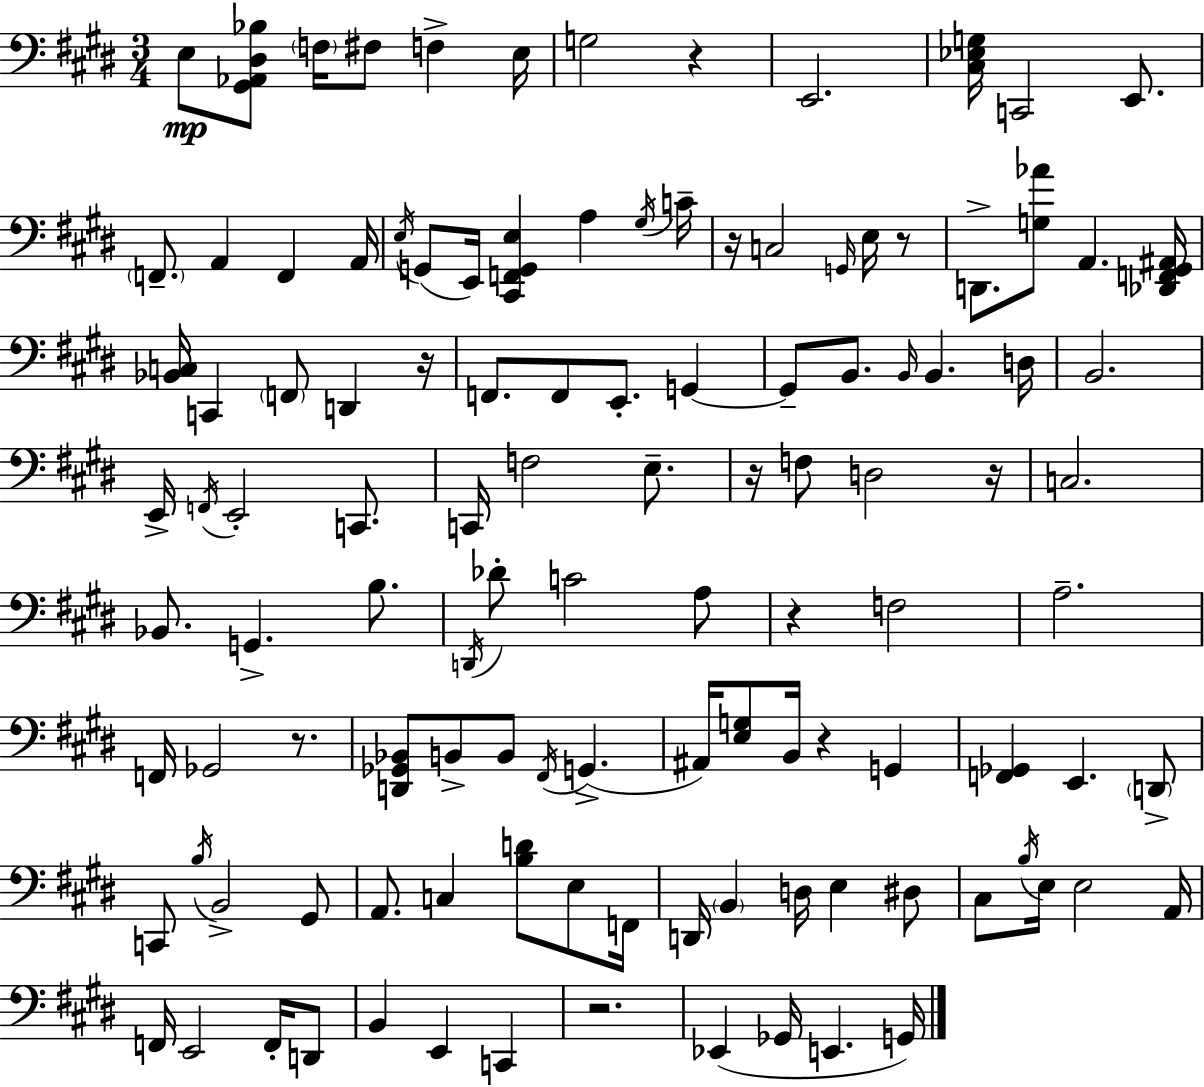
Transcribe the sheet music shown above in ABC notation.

X:1
T:
M:3/4
L:1/8
K:E clef=bass
!mp!E, [G,,_A,,D,_B,] =F,/2 ^F, !accent!=F,2 E,/2 | =G,4 z2 | E,,6 | [C,_E,=G,]/2 =C,,4 =E,,3/2 |
!tenuto!=F,,3/2 A,,2 =F,,2 A,,/2 | {/E,/2} (=G,, E,,/2) [C,,=F,,=G,,E,]2 A,2 {/^G,/2} !tenuto!=C/2 | z/2 =C,4 {=G,,/2} E,/2 z | !accent!=D,,3/2 [=G,_A] =A,,3 [_D,,=F,,^G,,^A,,]/2 |
[_B,,=C,]/2 =C,,2 =F,, =D,,2 z/2 | =F,,3/2 =F,, .E,,3/2 =G,,2- | !tenuto!=G,, B,,3/2 {B,,/2} B,,3 =D,/2 | B,,6 |
!accent!E,,/2 {/=F,,/2} .E,,4 =C,,3/2 | =C,,/2 =F,4 !tenuto!E,3/2 | z/2 =F, =D,4 z/2 | =C,6 |
_B,,3/2 !accent!=G,,3 =B,3/2 | {/=D,,/2} ._D =C4 A, | z2 =F,4 | !tenuto!A,6 |
=F,,/2 _G,,4 z3/2 | [=D,,_G,,_B,,] !accent!=B,, =B,, {/F,,/2} (!accent!=G,,3 | ^A,,/2) [E,=G,] B,,/2 z2 =G,,2 | [=F,,_G,,]2 E,,3 !accent!=D,, |
=C,, {/B,/2} !accent!B,,4 G,, | A,,3/2 =C,2 [B,=D] E, =F,,/2 | =D,,/2 B,,2 =D,/2 E,2 ^D, | C, {/B,/2} E,/2 E,4 A,,/2 |
=F,,/2 E,,4 .=F,,/2 =D,, | B,,2 E,,2 =C,,2 | z6 | (_E,,2 _G,,/2 =E,,3 =G,,/2) |]